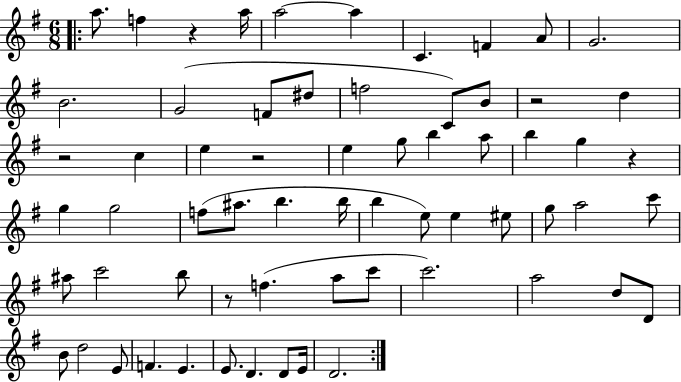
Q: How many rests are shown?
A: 6